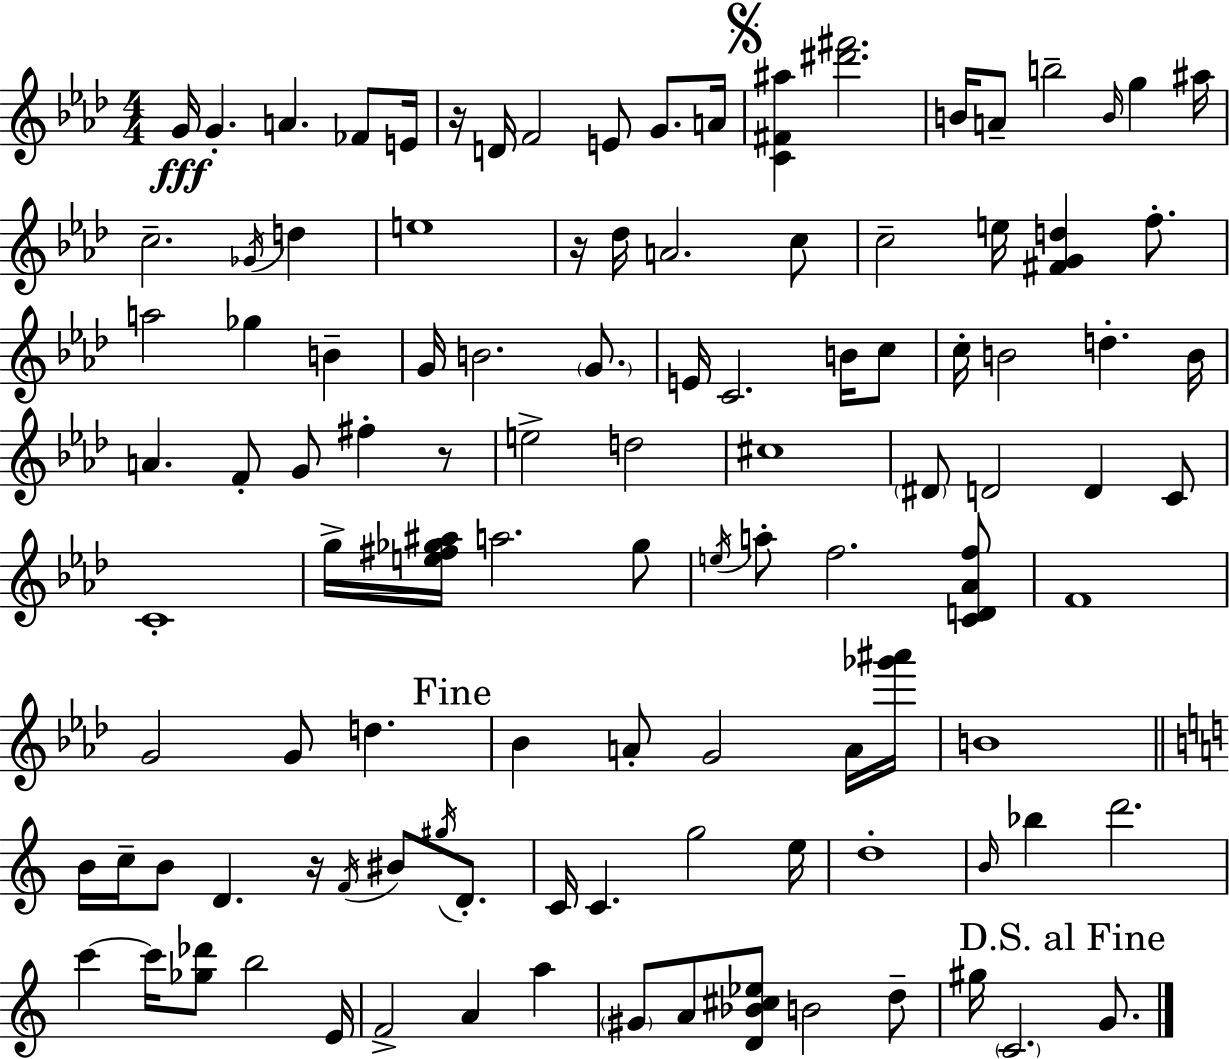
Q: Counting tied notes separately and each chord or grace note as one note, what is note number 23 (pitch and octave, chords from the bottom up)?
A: Db5